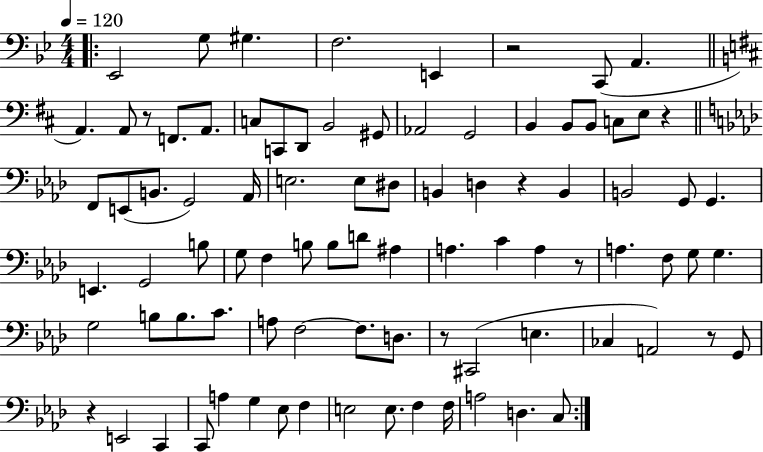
{
  \clef bass
  \numericTimeSignature
  \time 4/4
  \key bes \major
  \tempo 4 = 120
  \repeat volta 2 { \bar ".|:" ees,2 g8 gis4. | f2. e,4 | r2 c,8( a,4. | \bar "||" \break \key d \major a,4.) a,8 r8 f,8. a,8. | c8 c,8 d,8 b,2 gis,8 | aes,2 g,2 | b,4 b,8 b,8 c8 e8 r4 | \break \bar "||" \break \key aes \major f,8 e,8( b,8. g,2) aes,16 | e2. e8 dis8 | b,4 d4 r4 b,4 | b,2 g,8 g,4. | \break e,4. g,2 b8 | g8 f4 b8 b8 d'8 ais4 | a4. c'4 a4 r8 | a4. f8 g8 g4. | \break g2 b8 b8. c'8. | a8 f2~ f8. d8. | r8 cis,2( e4. | ces4 a,2) r8 g,8 | \break r4 e,2 c,4 | c,8 a4 g4 ees8 f4 | e2 e8. f4 f16 | a2 d4. c8 | \break }
}